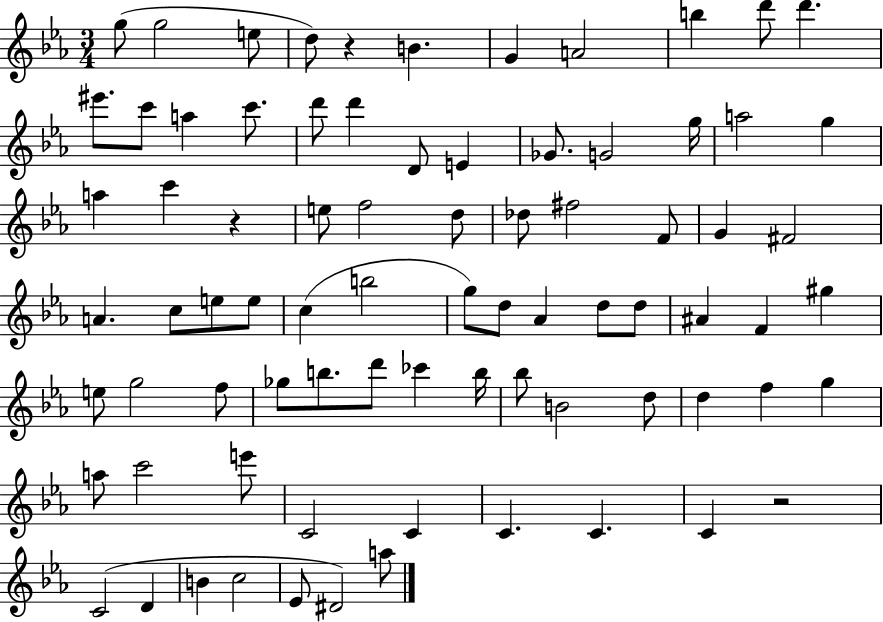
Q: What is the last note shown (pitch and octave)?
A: A5